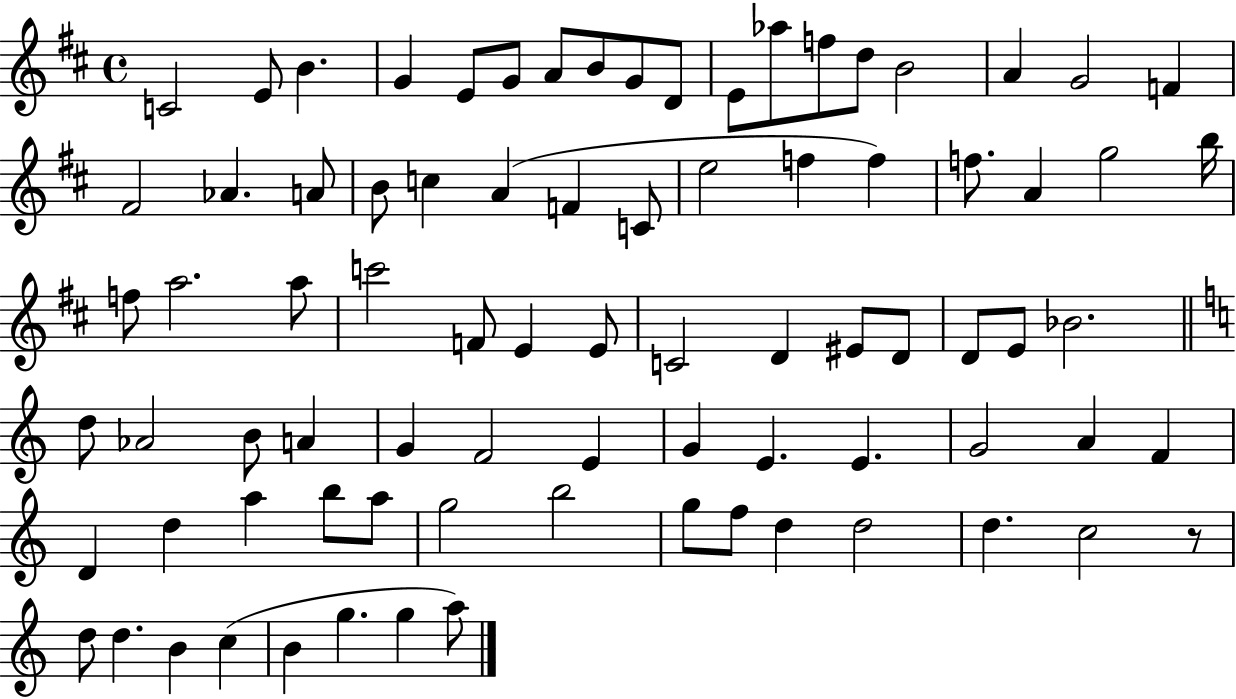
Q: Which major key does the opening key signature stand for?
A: D major